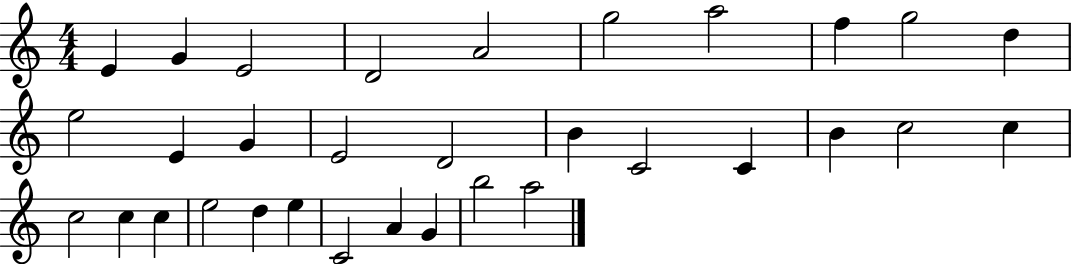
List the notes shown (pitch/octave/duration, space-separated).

E4/q G4/q E4/h D4/h A4/h G5/h A5/h F5/q G5/h D5/q E5/h E4/q G4/q E4/h D4/h B4/q C4/h C4/q B4/q C5/h C5/q C5/h C5/q C5/q E5/h D5/q E5/q C4/h A4/q G4/q B5/h A5/h